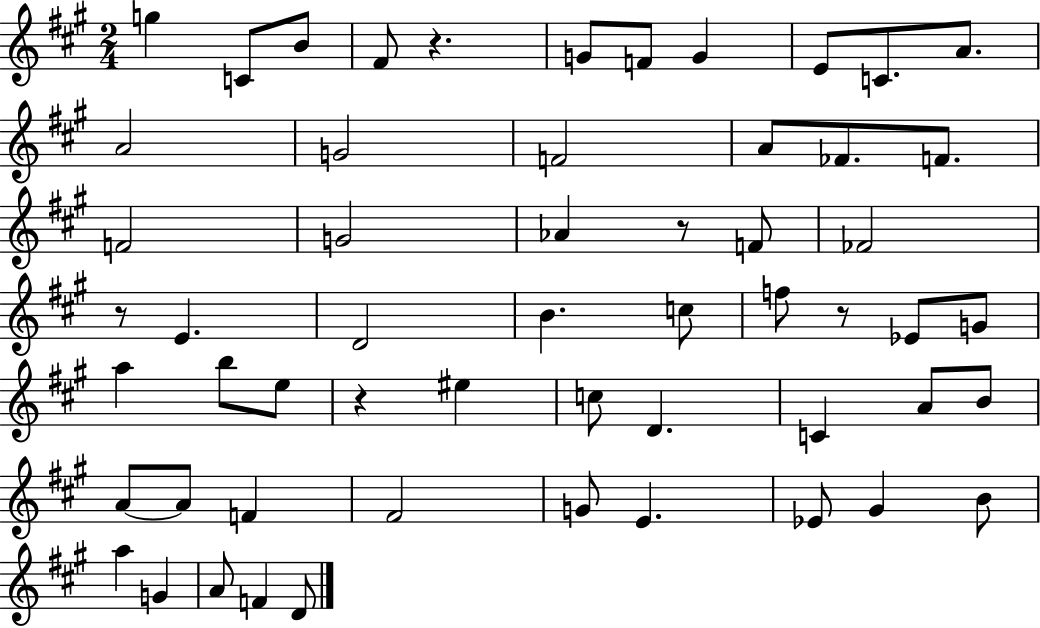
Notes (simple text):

G5/q C4/e B4/e F#4/e R/q. G4/e F4/e G4/q E4/e C4/e. A4/e. A4/h G4/h F4/h A4/e Fb4/e. F4/e. F4/h G4/h Ab4/q R/e F4/e Fb4/h R/e E4/q. D4/h B4/q. C5/e F5/e R/e Eb4/e G4/e A5/q B5/e E5/e R/q E#5/q C5/e D4/q. C4/q A4/e B4/e A4/e A4/e F4/q F#4/h G4/e E4/q. Eb4/e G#4/q B4/e A5/q G4/q A4/e F4/q D4/e